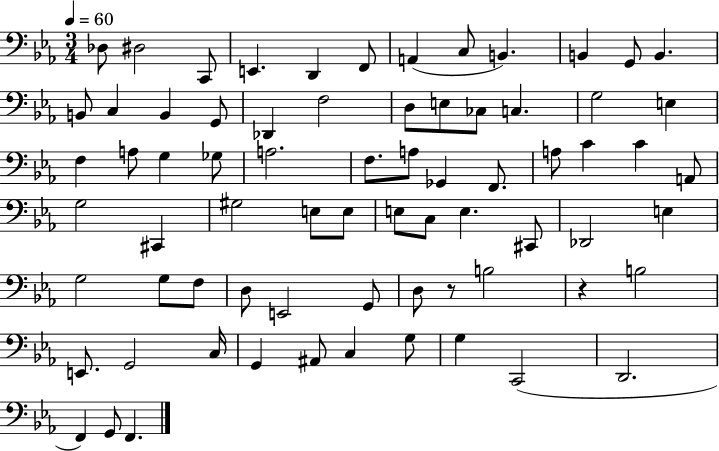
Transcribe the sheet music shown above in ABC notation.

X:1
T:
M:3/4
L:1/8
Q:1/4=60
K:Eb clef=bass
_D, ^D,4 C,, | =E,,3 D,,2 F,, | (=A,,2 C, =B,,3) | =B,,2 G,, =B,,3 |
=B,, C,2 =B,,2 G,, | _D,,2 F,4 | D, =E, _C, =C,3 | G,4 =E,2 |
F,2 =A, G,2 _G, | =A,6 | F,3/2 =A, _G,,2 F,,3/2 | =A, C2 C2 =A,, |
G,4 ^C,,2 | ^G,4 =E, =E, | =E, C, =E,3 ^C,, | _D,,4 =E,2 |
G,4 G, F, | D, =E,,4 G,, | D, z =B,4 | z2 =B,4 |
=E,,3/2 G,,4 C,/2 | G,,2 ^A,, C,2 G, | G,2 (C,,4 | D,,6 |
F,,2) G,, F,,3 |]